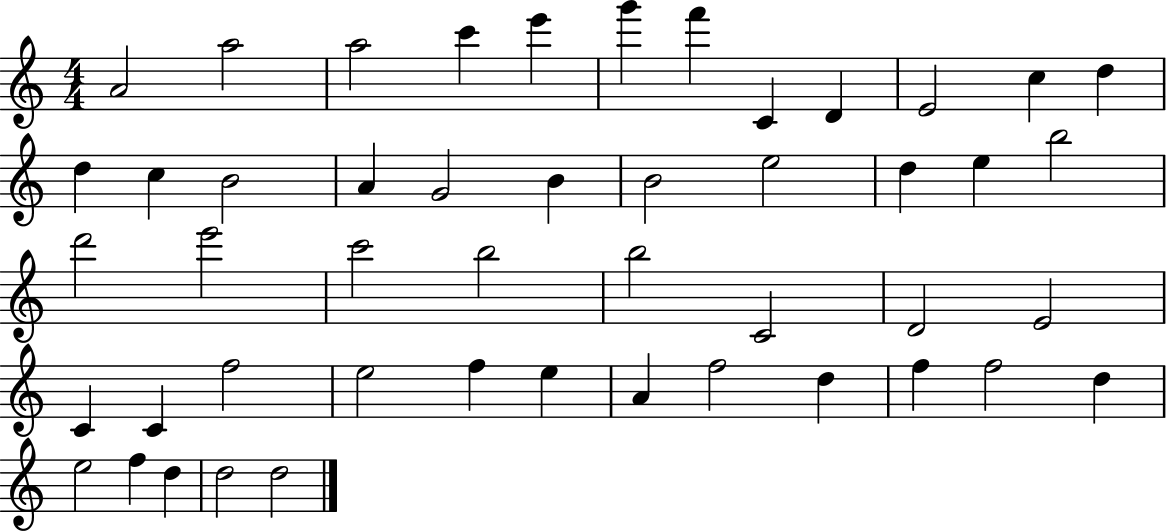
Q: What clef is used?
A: treble